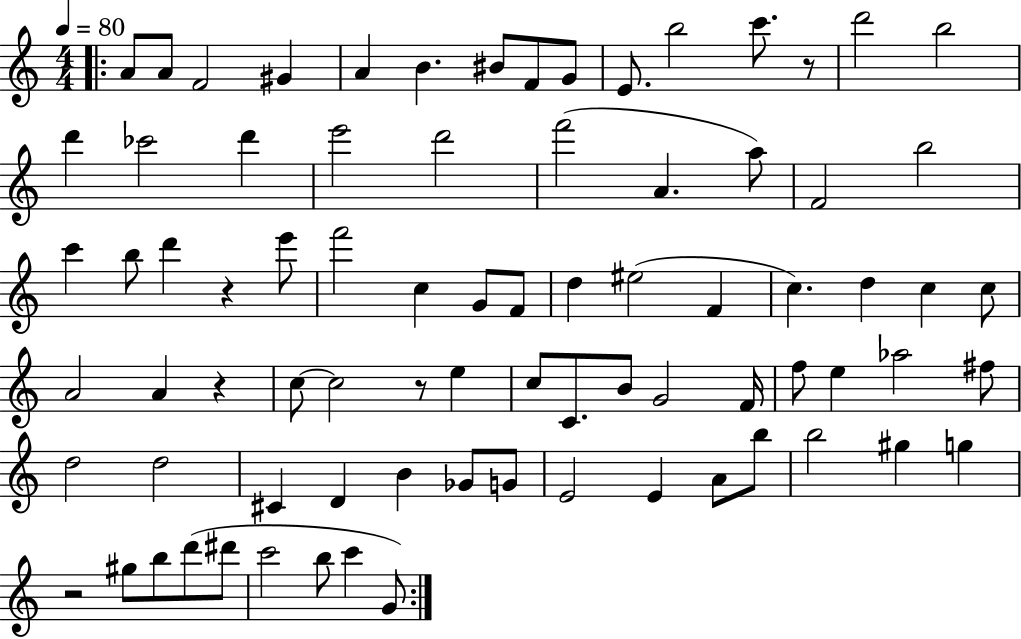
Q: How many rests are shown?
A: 5